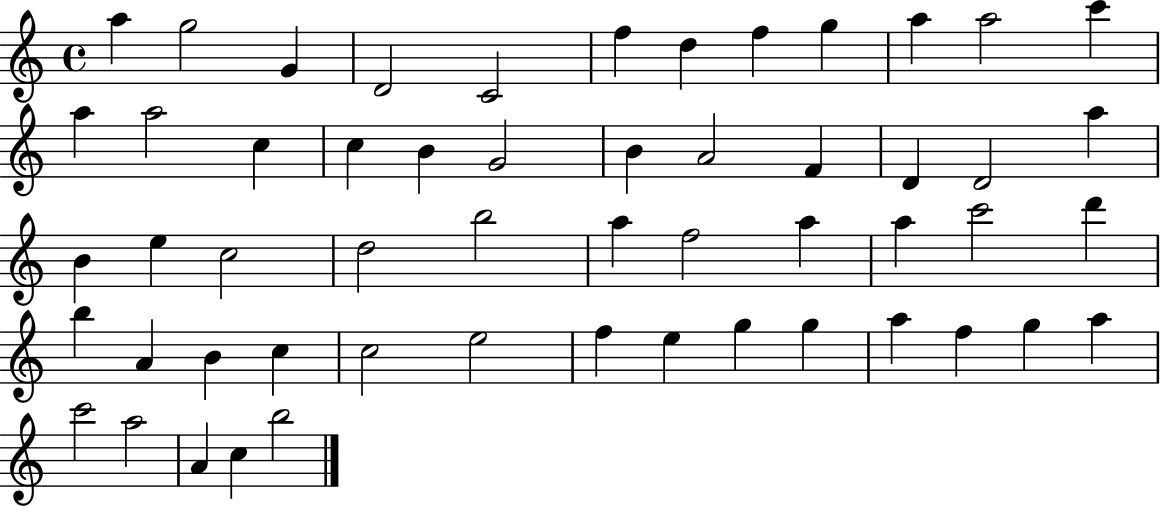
X:1
T:
M:C
L:1/8
K:C
a2 g4 G2 | D4 C4 | f2 d2 f2 g2 | a2 a4 c'2 |
a2 a4 c2 | c2 B2 G4 | B2 A4 F2 | D2 D4 a2 |
B2 e2 c4 | d4 b4 | a2 f4 a2 | a2 c'4 d'2 |
b2 A2 B2 c2 | c4 e4 | f2 e2 g2 g2 | a2 f2 g2 a2 |
c'4 a4 | A2 c2 b4 |]